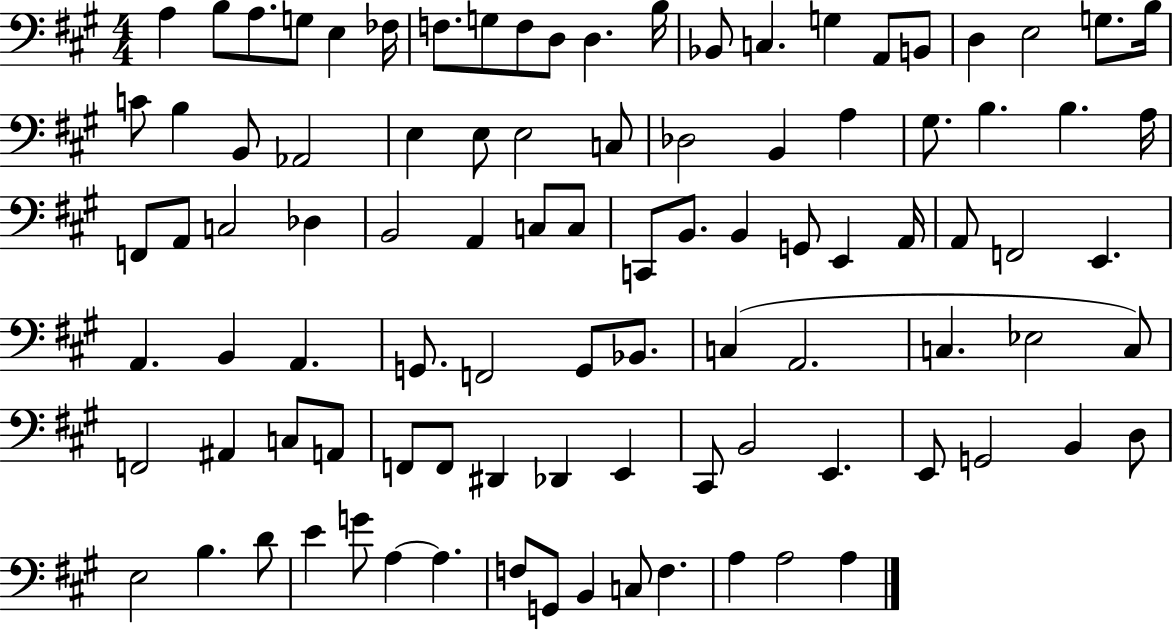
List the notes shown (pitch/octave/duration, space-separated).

A3/q B3/e A3/e. G3/e E3/q Fb3/s F3/e. G3/e F3/e D3/e D3/q. B3/s Bb2/e C3/q. G3/q A2/e B2/e D3/q E3/h G3/e. B3/s C4/e B3/q B2/e Ab2/h E3/q E3/e E3/h C3/e Db3/h B2/q A3/q G#3/e. B3/q. B3/q. A3/s F2/e A2/e C3/h Db3/q B2/h A2/q C3/e C3/e C2/e B2/e. B2/q G2/e E2/q A2/s A2/e F2/h E2/q. A2/q. B2/q A2/q. G2/e. F2/h G2/e Bb2/e. C3/q A2/h. C3/q. Eb3/h C3/e F2/h A#2/q C3/e A2/e F2/e F2/e D#2/q Db2/q E2/q C#2/e B2/h E2/q. E2/e G2/h B2/q D3/e E3/h B3/q. D4/e E4/q G4/e A3/q A3/q. F3/e G2/e B2/q C3/e F3/q. A3/q A3/h A3/q